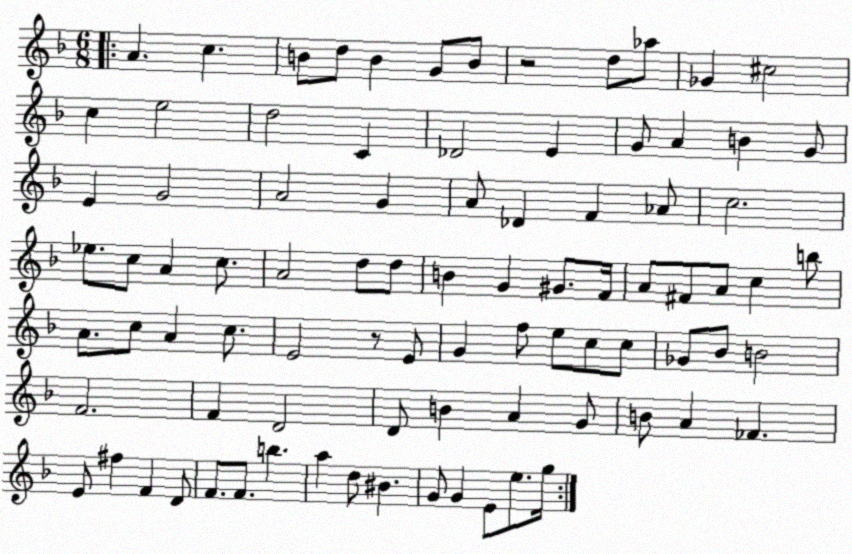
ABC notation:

X:1
T:
M:6/8
L:1/8
K:F
|: A3 c3 | =B d =B2 G =B | z4 d _a | _G2 ^c4 |
c2 e4 | d4 C2 | _D4 E2 | G A2 =B2 G |
E2 G4 | A4 G2 | A _D2 F2 _A | c6 |
_e3/2 c A2 c3/2 | A4 d d | =B2 G2 ^G3/2 F/2 | A ^F A c2 =b |
A3/2 c A2 c3/2 | E4 z E | G2 f e c c | _G B =B4 |
F6 | F2 D4 | D =B2 A2 G | =B A2 _F3 |
E ^f2 =F2 D | F3/2 F3/2 =b3 | a2 d ^B3 | G G2 E e3/2 g/2 :|